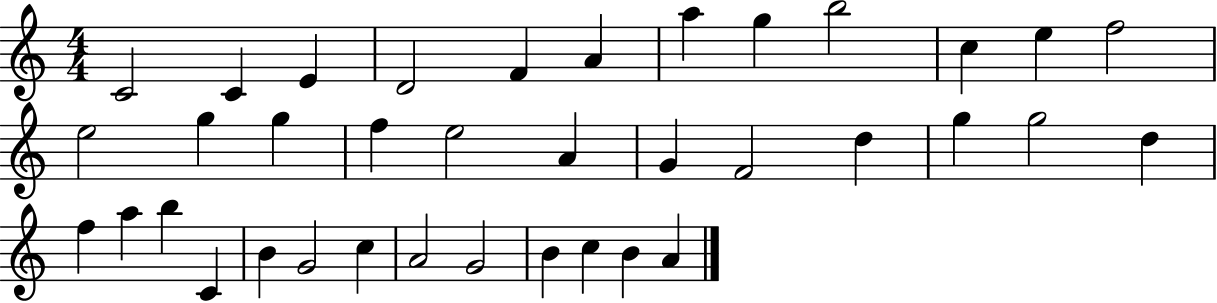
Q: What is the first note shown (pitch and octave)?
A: C4